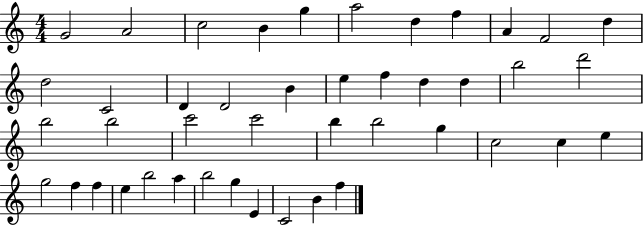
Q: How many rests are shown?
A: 0